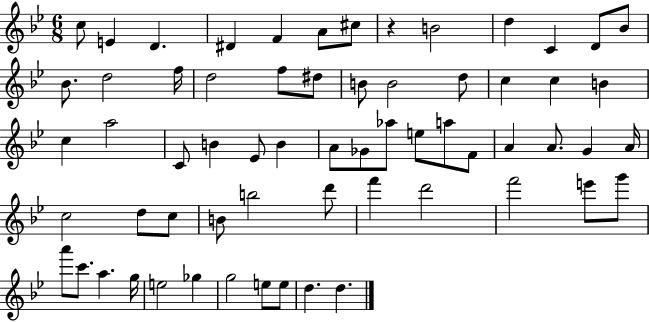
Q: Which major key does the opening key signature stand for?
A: Bb major